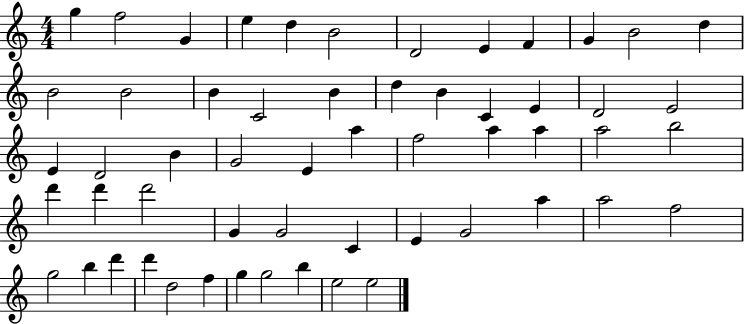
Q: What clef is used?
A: treble